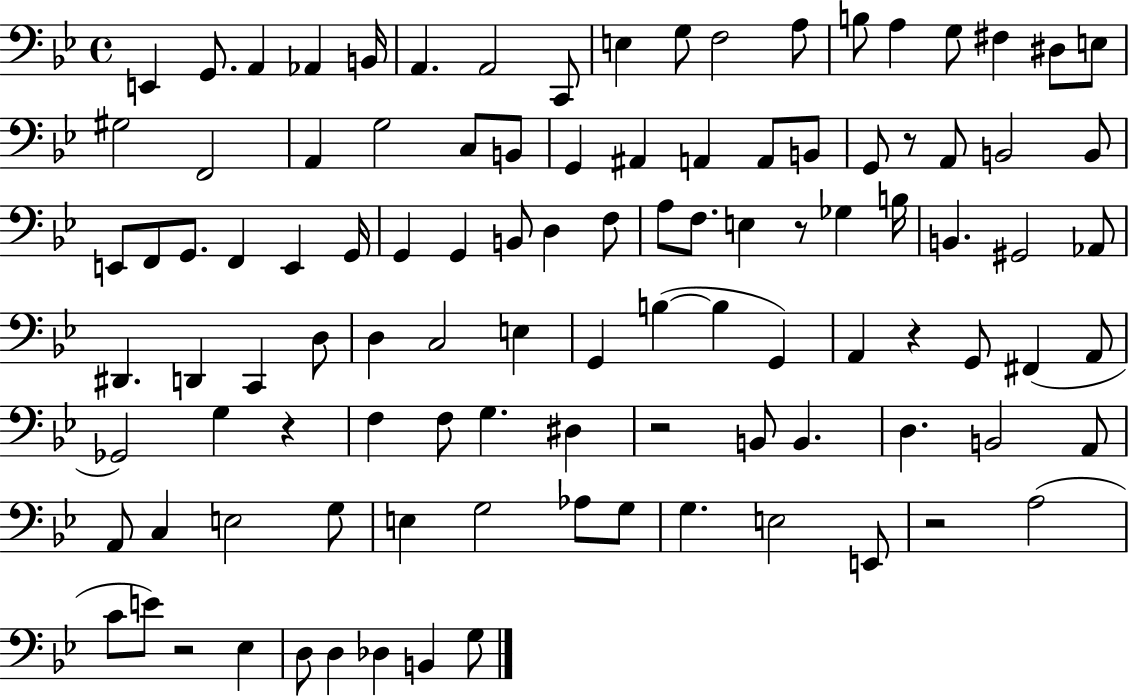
{
  \clef bass
  \time 4/4
  \defaultTimeSignature
  \key bes \major
  e,4 g,8. a,4 aes,4 b,16 | a,4. a,2 c,8 | e4 g8 f2 a8 | b8 a4 g8 fis4 dis8 e8 | \break gis2 f,2 | a,4 g2 c8 b,8 | g,4 ais,4 a,4 a,8 b,8 | g,8 r8 a,8 b,2 b,8 | \break e,8 f,8 g,8. f,4 e,4 g,16 | g,4 g,4 b,8 d4 f8 | a8 f8. e4 r8 ges4 b16 | b,4. gis,2 aes,8 | \break dis,4. d,4 c,4 d8 | d4 c2 e4 | g,4 b4~( b4 g,4) | a,4 r4 g,8 fis,4( a,8 | \break ges,2) g4 r4 | f4 f8 g4. dis4 | r2 b,8 b,4. | d4. b,2 a,8 | \break a,8 c4 e2 g8 | e4 g2 aes8 g8 | g4. e2 e,8 | r2 a2( | \break c'8 e'8) r2 ees4 | d8 d4 des4 b,4 g8 | \bar "|."
}